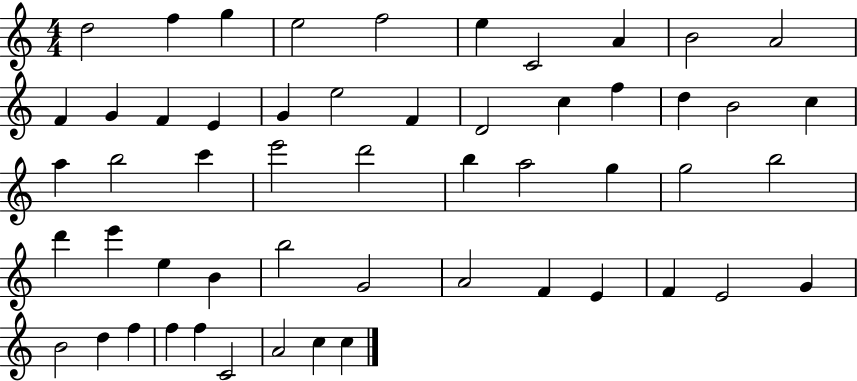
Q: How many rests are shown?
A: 0